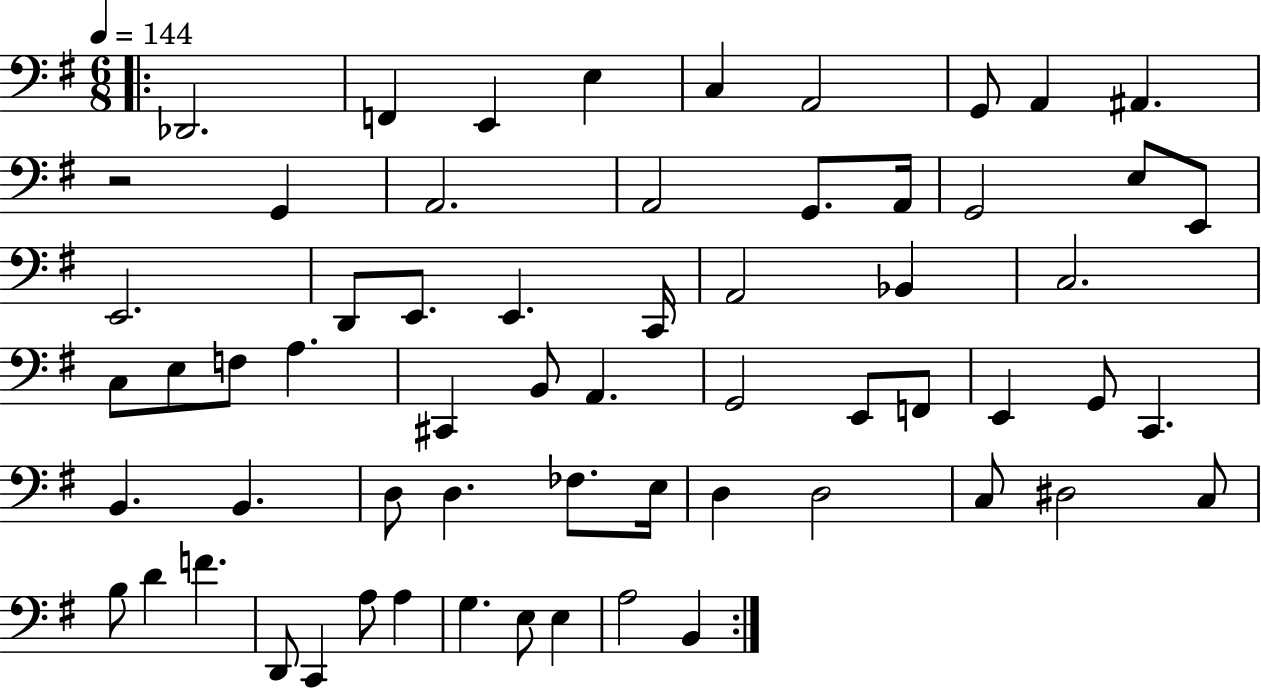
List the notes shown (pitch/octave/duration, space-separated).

Db2/h. F2/q E2/q E3/q C3/q A2/h G2/e A2/q A#2/q. R/h G2/q A2/h. A2/h G2/e. A2/s G2/h E3/e E2/e E2/h. D2/e E2/e. E2/q. C2/s A2/h Bb2/q C3/h. C3/e E3/e F3/e A3/q. C#2/q B2/e A2/q. G2/h E2/e F2/e E2/q G2/e C2/q. B2/q. B2/q. D3/e D3/q. Fb3/e. E3/s D3/q D3/h C3/e D#3/h C3/e B3/e D4/q F4/q. D2/e C2/q A3/e A3/q G3/q. E3/e E3/q A3/h B2/q